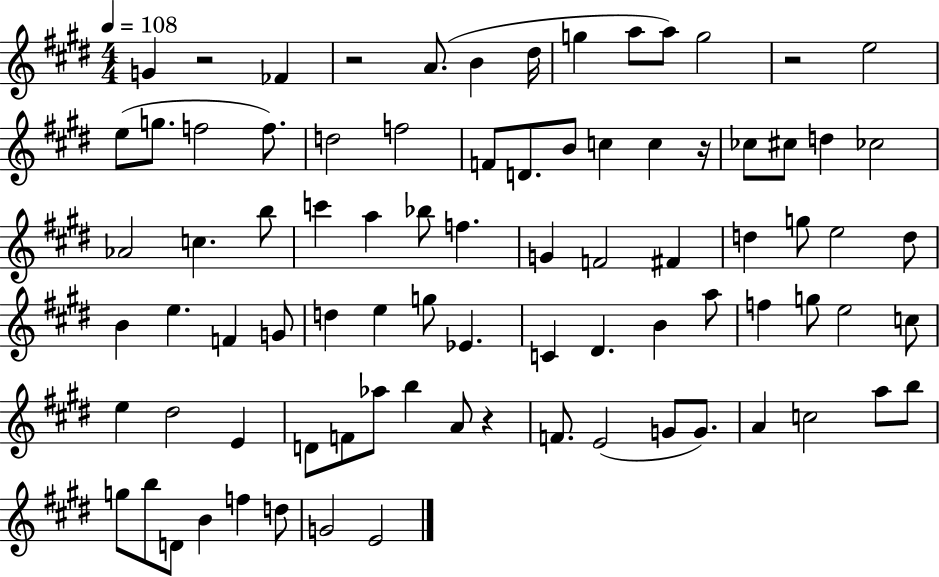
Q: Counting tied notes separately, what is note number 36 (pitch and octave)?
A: D5